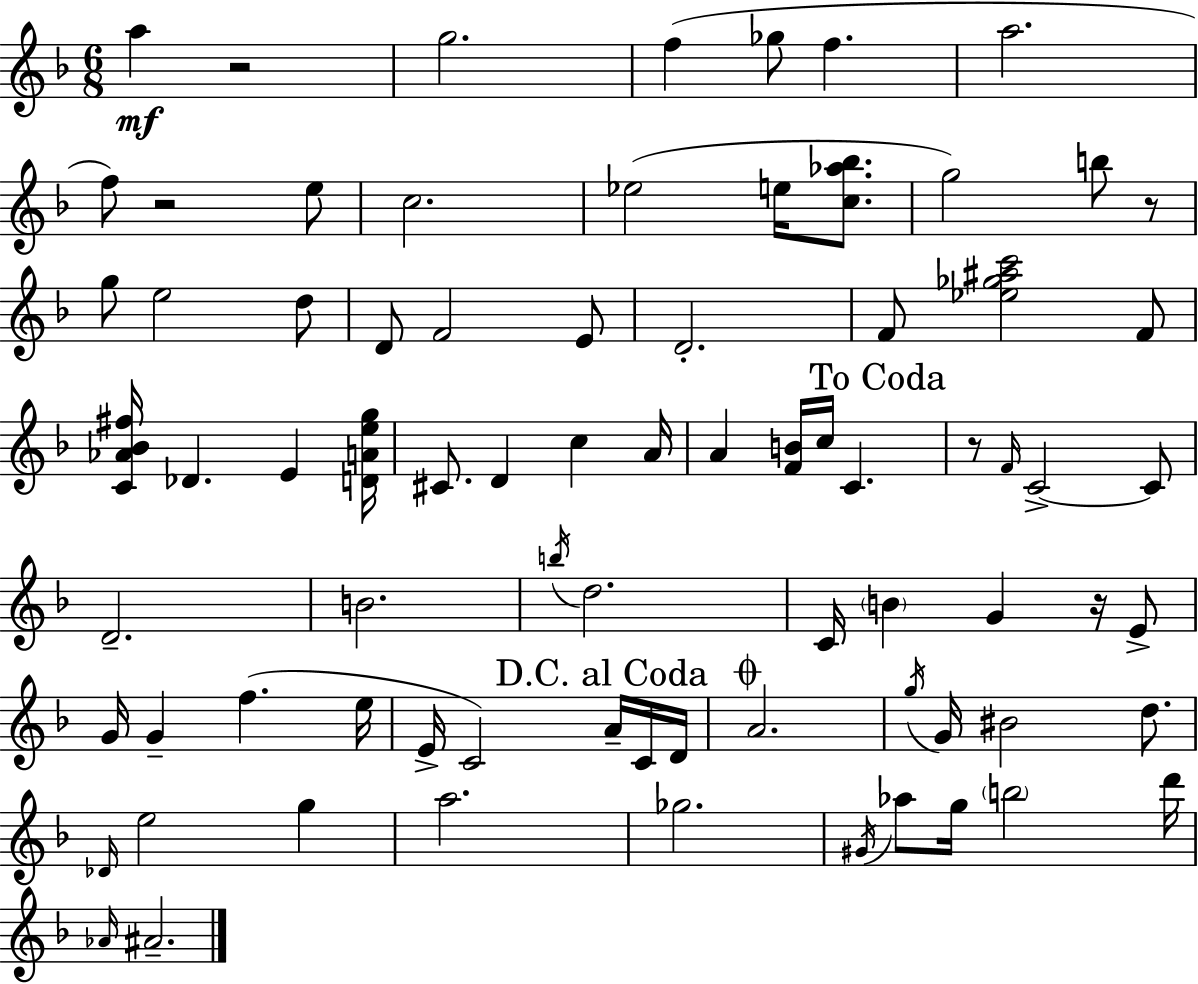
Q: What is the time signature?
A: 6/8